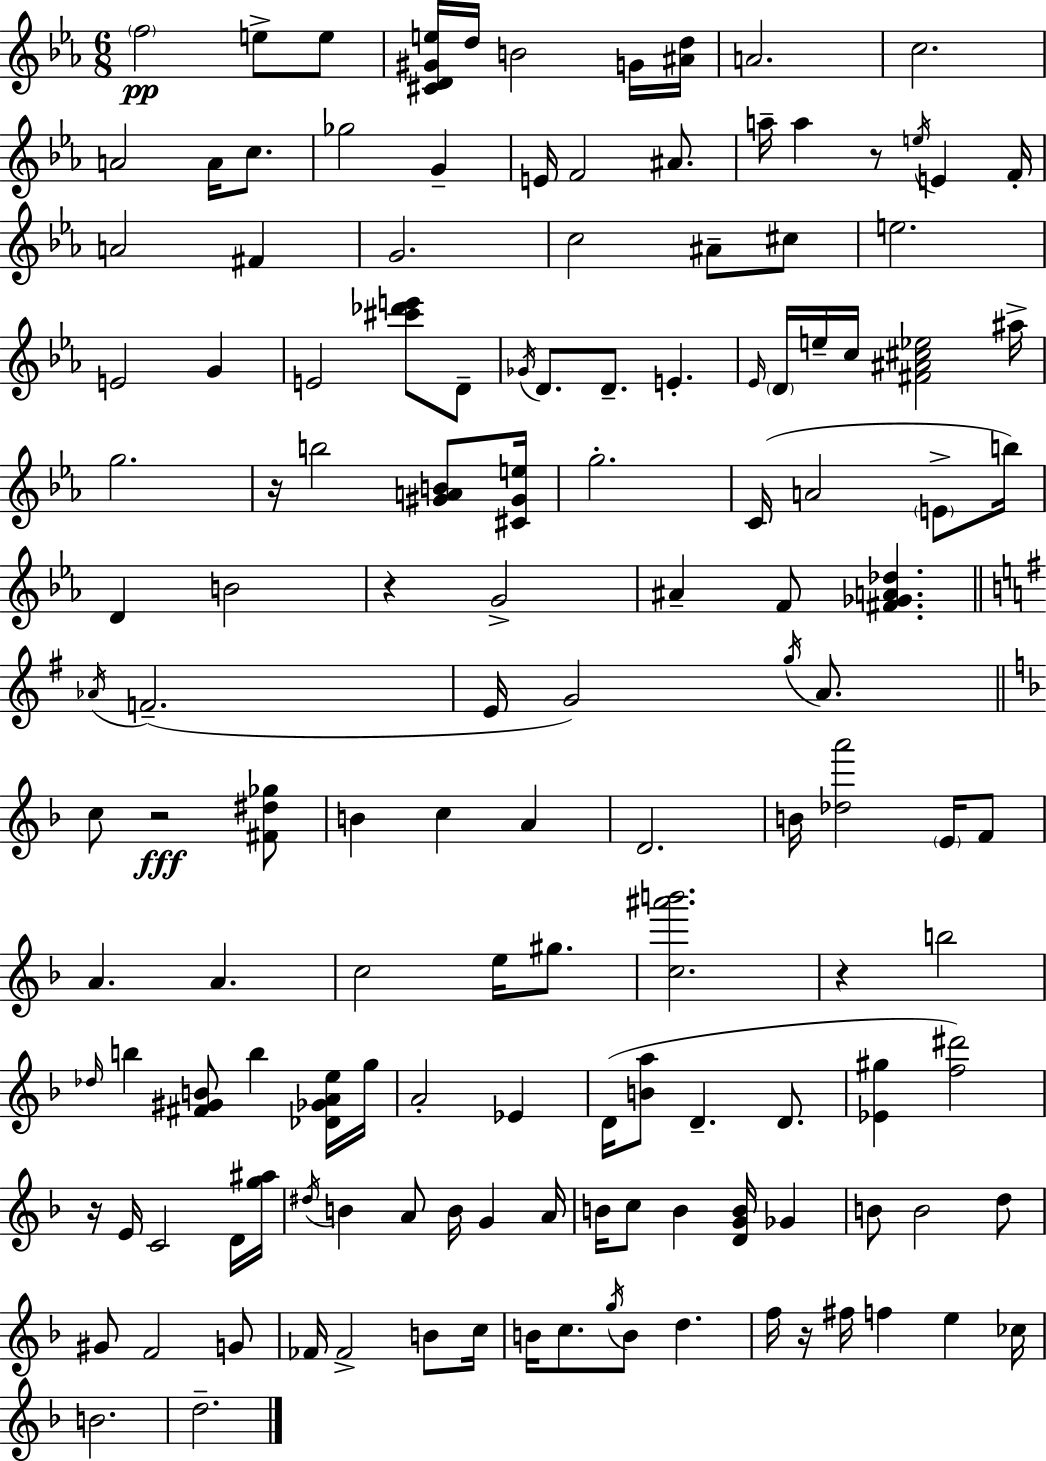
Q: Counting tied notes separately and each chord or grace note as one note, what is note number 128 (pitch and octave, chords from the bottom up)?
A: F5